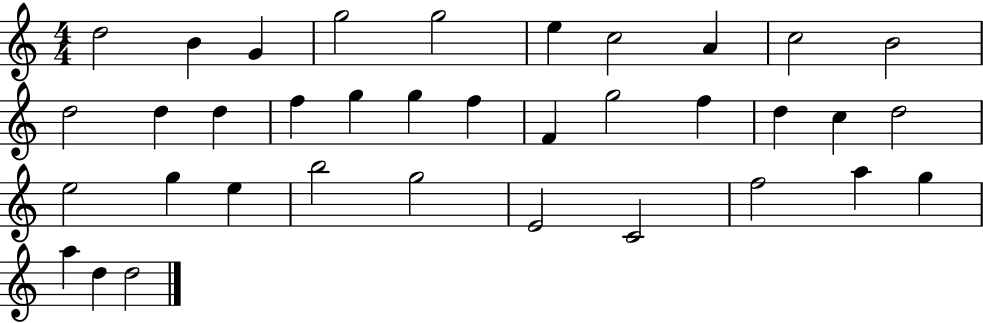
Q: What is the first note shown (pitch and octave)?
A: D5